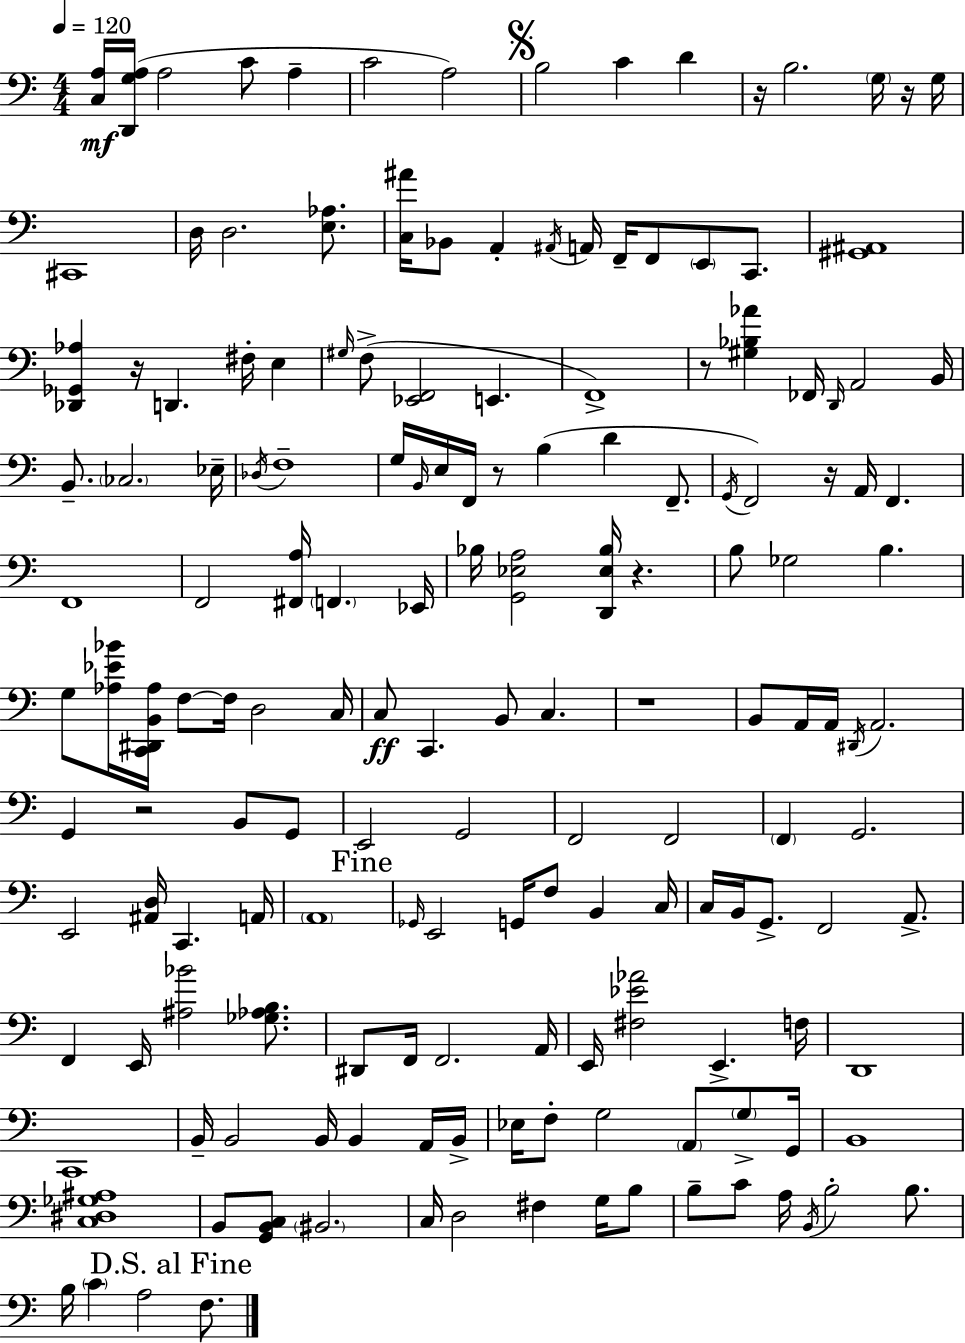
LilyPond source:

{
  \clef bass
  \numericTimeSignature
  \time 4/4
  \key c \major
  \tempo 4 = 120
  <c a>16\mf <d, g a>16( a2 c'8 a4-- | c'2 a2) | \mark \markup { \musicglyph "scripts.segno" } b2 c'4 d'4 | r16 b2. \parenthesize g16 r16 g16 | \break cis,1 | d16 d2. <e aes>8. | <c ais'>16 bes,8 a,4-. \acciaccatura { ais,16 } a,16 f,16-- f,8 \parenthesize e,8 c,8. | <gis, ais,>1 | \break <des, ges, aes>4 r16 d,4. fis16-. e4 | \grace { gis16 }( f8-> <ees, f,>2 e,4. | f,1->) | r8 <gis bes aes'>4 fes,16 \grace { d,16 } a,2 b,16 | \break b,8.-- \parenthesize ces2. ees16-- | \acciaccatura { des16 } f1-- | g16 \grace { b,16 } e16 f,16 r8 b4( d'4 f,8.-- | \acciaccatura { g,16 } f,2) r16 a,16 f,4. | \break f,1 | f,2 <fis, a>16 \parenthesize f,4. ees,16 | bes16 <g, ees a>2 <d, ees bes>16 r4. | b8 ges2 b4. | \break g8 <aes ees' bes'>16 <c, dis, b, aes>16 f8~ f16 d2 c16 | c8\ff c,4. b,8 c4. | r1 | b,8 a,16 a,16 \acciaccatura { dis,16 } a,2. | \break g,4 r2 b,8 g,8 | e,2 g,2 | f,2 f,2 | \parenthesize f,4 g,2. | \break e,2 <ais, d>16 c,4. a,16 | \parenthesize a,1 | \once \override Score.RehearsalMark.break-visibility = #begin-of-line-invisible \once \override Score.RehearsalMark.self-alignment-X = #RIGHT \mark "Fine" \grace { ges,16 } e,2 g,16 f8 b,4 c16 | c16 b,16 g,8.-> f,2 a,8.-> | \break f,4 e,16 <ais bes'>2 <ges aes b>8. | dis,8 f,16 f,2. a,16 | e,16 <fis ees' aes'>2 e,4.-> f16 | d,1 | \break c,1 | b,16-- b,2 b,16 b,4 a,16 b,16-> | ees16 f8-. g2 \parenthesize a,8 \parenthesize g8-> g,16 | b,1 | \break <c dis ges ais>1 | b,8 <g, b, c>8 \parenthesize bis,2. | c16 d2 fis4 g16 b8 | b8-- c'8 a16 \acciaccatura { b,16 } b2-. b8. | \break b16 \parenthesize c'4 a2 f8. | \once \override Score.RehearsalMark.break-visibility = #begin-of-line-invisible \once \override Score.RehearsalMark.self-alignment-X = #RIGHT \mark "D.S. al Fine" \bar "|."
}